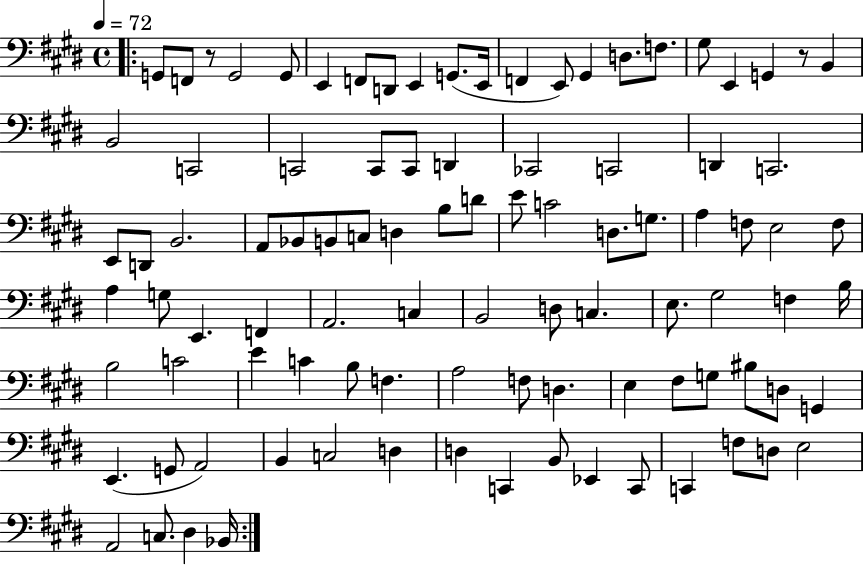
G2/e F2/e R/e G2/h G2/e E2/q F2/e D2/e E2/q G2/e. E2/s F2/q E2/e G#2/q D3/e. F3/e. G#3/e E2/q G2/q R/e B2/q B2/h C2/h C2/h C2/e C2/e D2/q Cb2/h C2/h D2/q C2/h. E2/e D2/e B2/h. A2/e Bb2/e B2/e C3/e D3/q B3/e D4/e E4/e C4/h D3/e. G3/e. A3/q F3/e E3/h F3/e A3/q G3/e E2/q. F2/q A2/h. C3/q B2/h D3/e C3/q. E3/e. G#3/h F3/q B3/s B3/h C4/h E4/q C4/q B3/e F3/q. A3/h F3/e D3/q. E3/q F#3/e G3/e B#3/e D3/e G2/q E2/q. G2/e A2/h B2/q C3/h D3/q D3/q C2/q B2/e Eb2/q C2/e C2/q F3/e D3/e E3/h A2/h C3/e. D#3/q Bb2/s